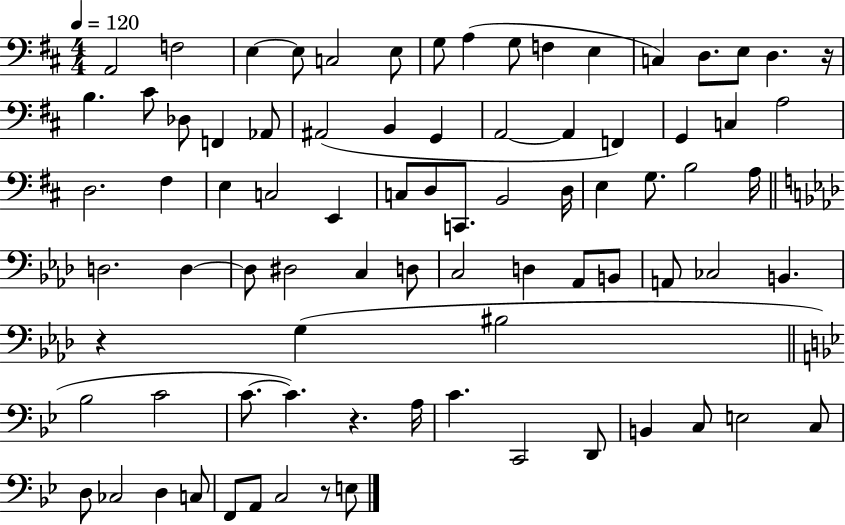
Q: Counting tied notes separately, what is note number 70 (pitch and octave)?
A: C3